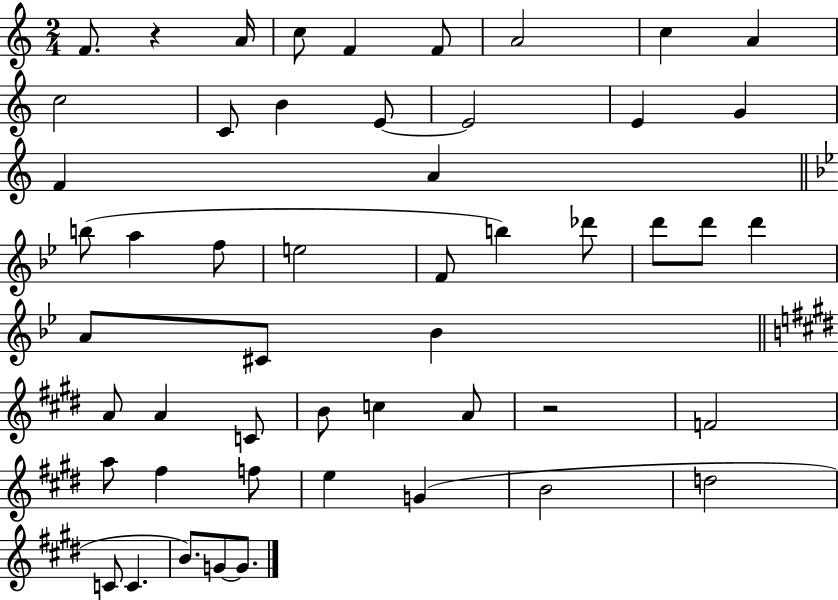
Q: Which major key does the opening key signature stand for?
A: C major